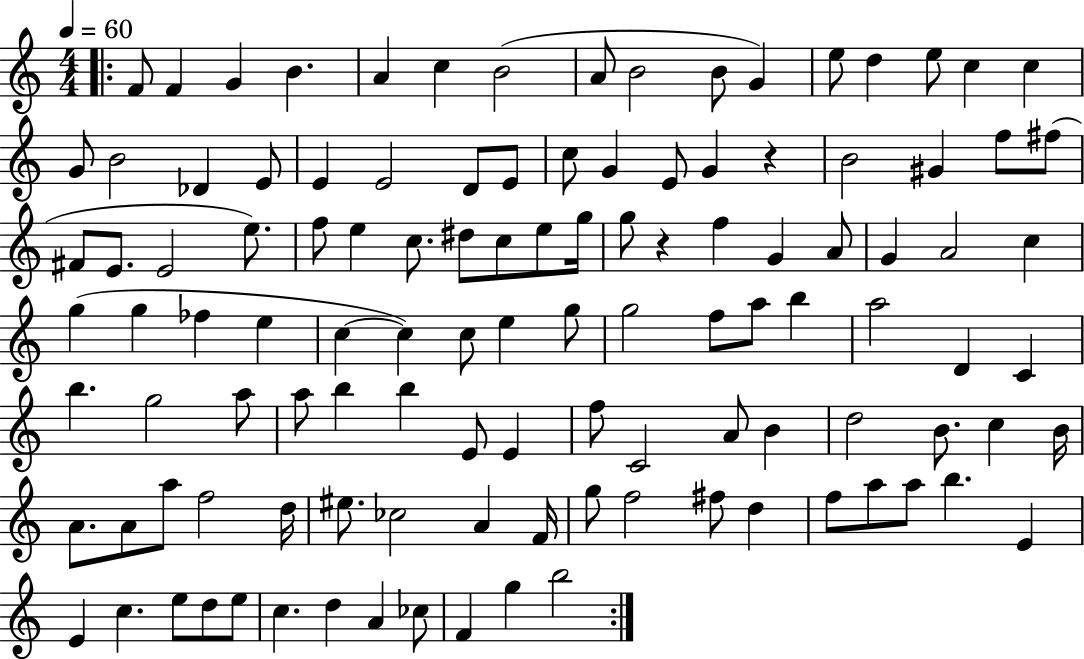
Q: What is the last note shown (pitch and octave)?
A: B5